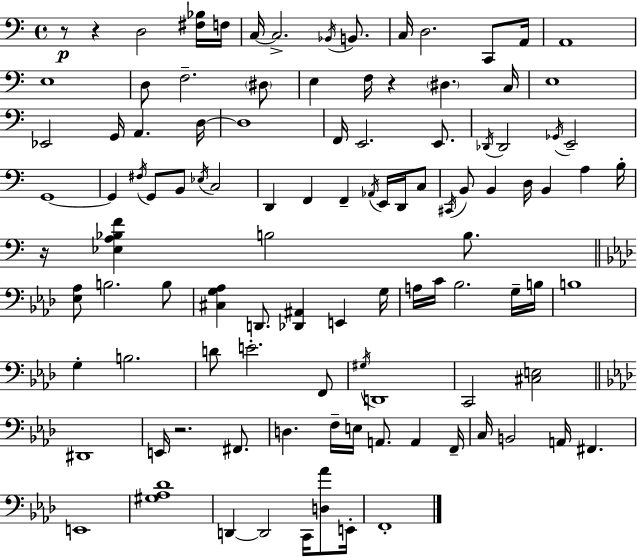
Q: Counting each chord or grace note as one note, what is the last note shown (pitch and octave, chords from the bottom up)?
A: F2